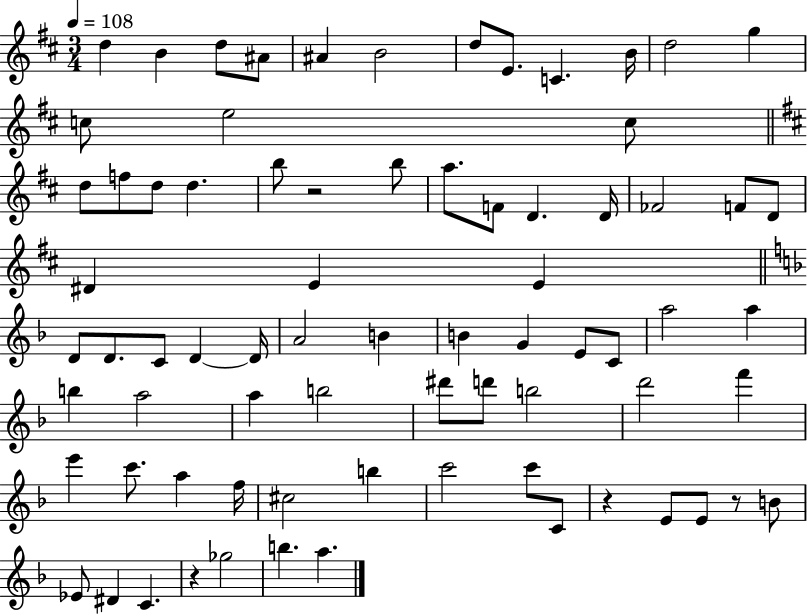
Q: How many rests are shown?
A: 4